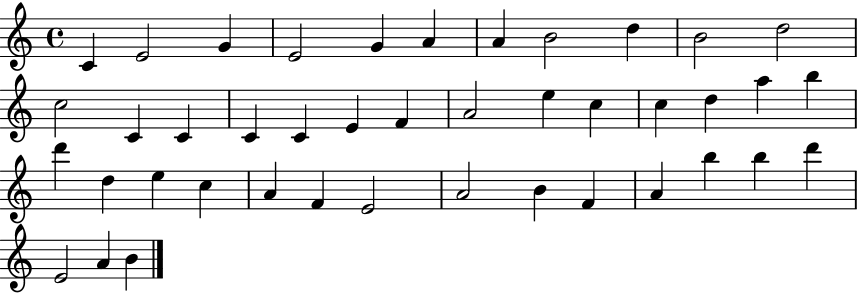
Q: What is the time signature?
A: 4/4